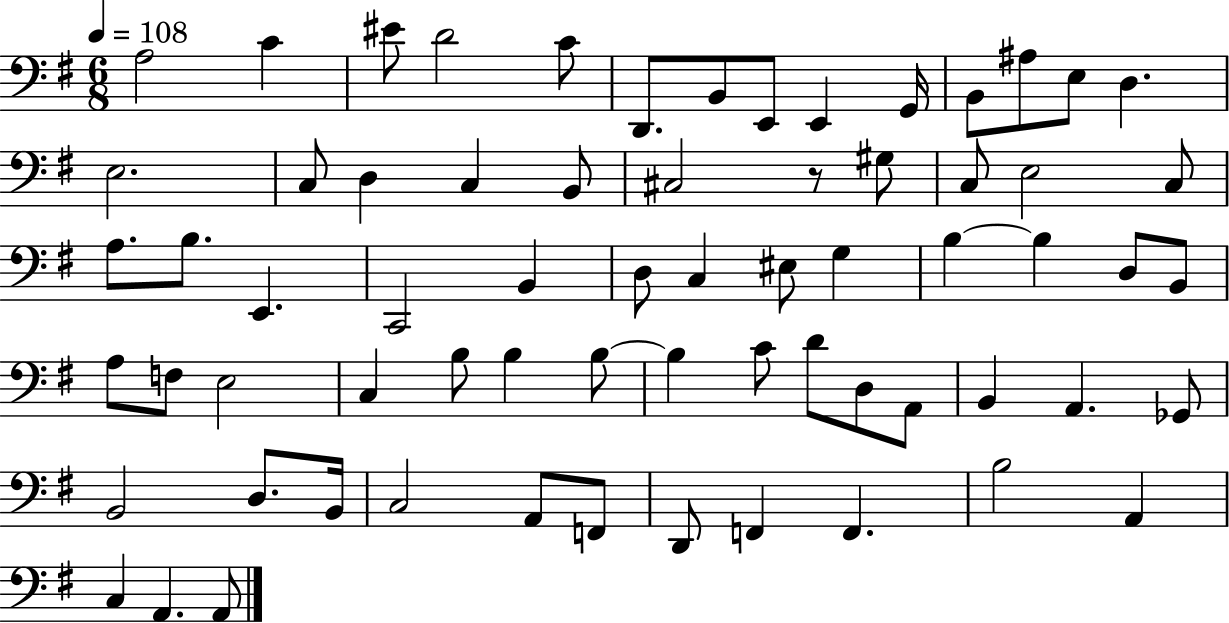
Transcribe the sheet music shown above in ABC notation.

X:1
T:
M:6/8
L:1/8
Q:1/4=108
K:G clef=bass
A,4 C2 | ^E D4 C | D,,3/2 B,, E,, E,,2 G,,/2 | B,, ^A, E, D,3 |
E,6 | C, D,2 C,2 B,, | ^C,4 z ^G, | C, E,4 C, |
A,3/2 B,3/2 E,,3 | C,,4 B,,2 | D, C,2 ^E, G,2 | B,2- B,2 D, B,, |
A, =F, E,4 | C,2 B, B,2 B,- | B,2 C D D, A,, | B,,2 A,,3 _G,, |
B,,4 D,3/2 B,,/2 | C,4 A,, =F,, | D,, =F,,2 =F,,3 | B,4 A,,2 |
C,2 A,,3 A,, |]